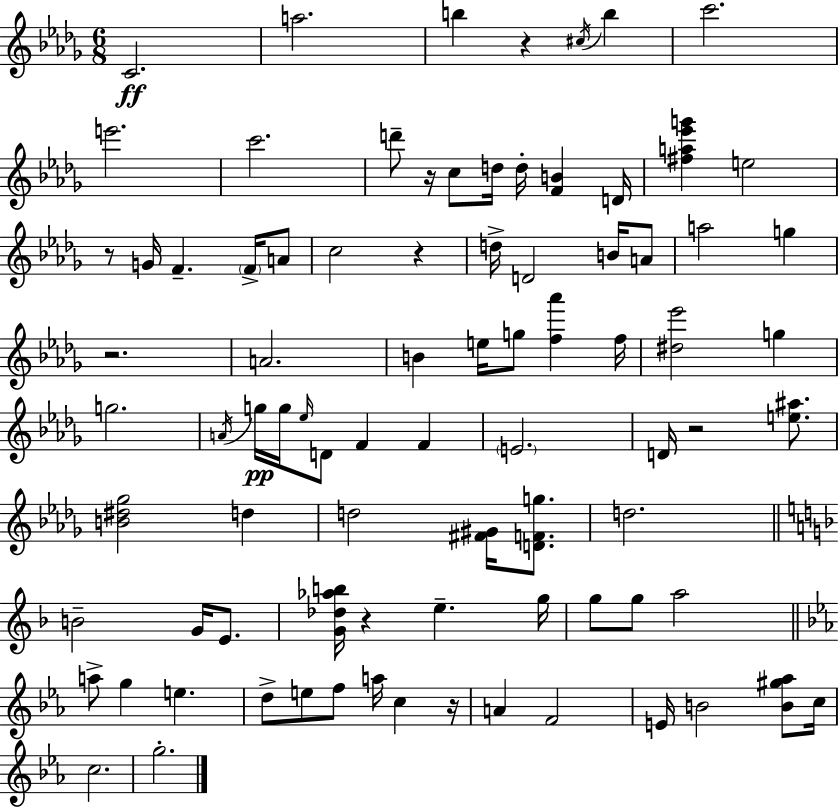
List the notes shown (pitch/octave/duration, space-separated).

C4/h. A5/h. B5/q R/q {C#5/s} B5/q C6/h. E6/h. C6/h. D6/e R/s C5/e D5/s D5/s [F4,B4]/q D4/s [F#5,A5,Eb6,G6]/q E5/h R/e G4/s F4/q. F4/s A4/e C5/h R/q D5/s D4/h B4/s A4/e A5/h G5/q R/h. A4/h. B4/q E5/s G5/e [F5,Ab6]/q F5/s [D#5,Eb6]/h G5/q G5/h. {A4/s} G5/s G5/s {Eb5/s} D4/e F4/q F4/q E4/h. D4/s R/h [E5,A#5]/e. [B4,D#5,Gb5]/h D5/q D5/h [F#4,G#4]/s [D4,F4,G5]/e. D5/h. B4/h G4/s E4/e. [G4,Db5,Ab5,B5]/s R/q E5/q. G5/s G5/e G5/e A5/h A5/e G5/q E5/q. D5/e E5/e F5/e A5/s C5/q R/s A4/q F4/h E4/s B4/h [B4,G#5,Ab5]/e C5/s C5/h. G5/h.